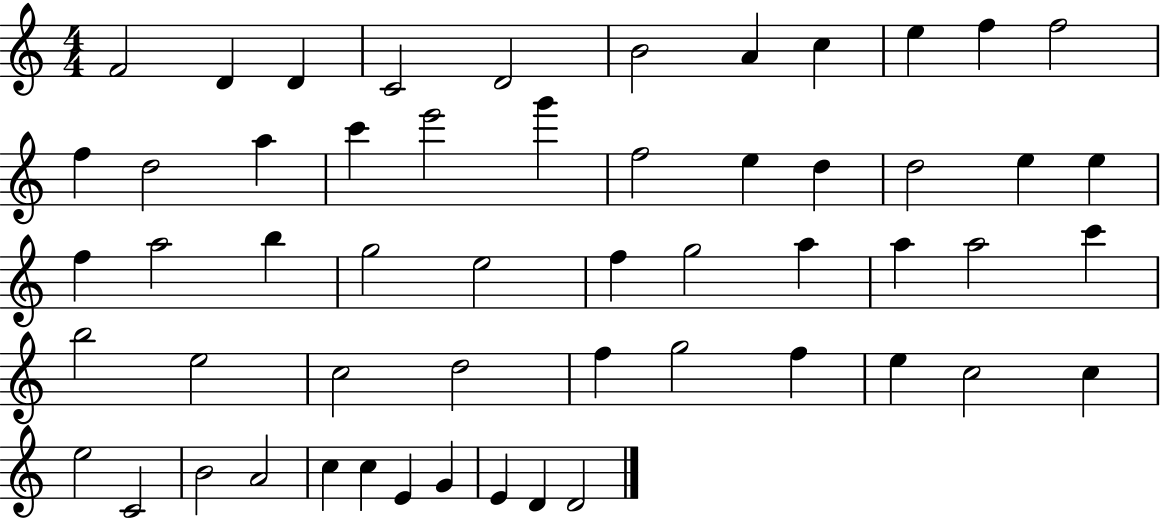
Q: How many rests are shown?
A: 0